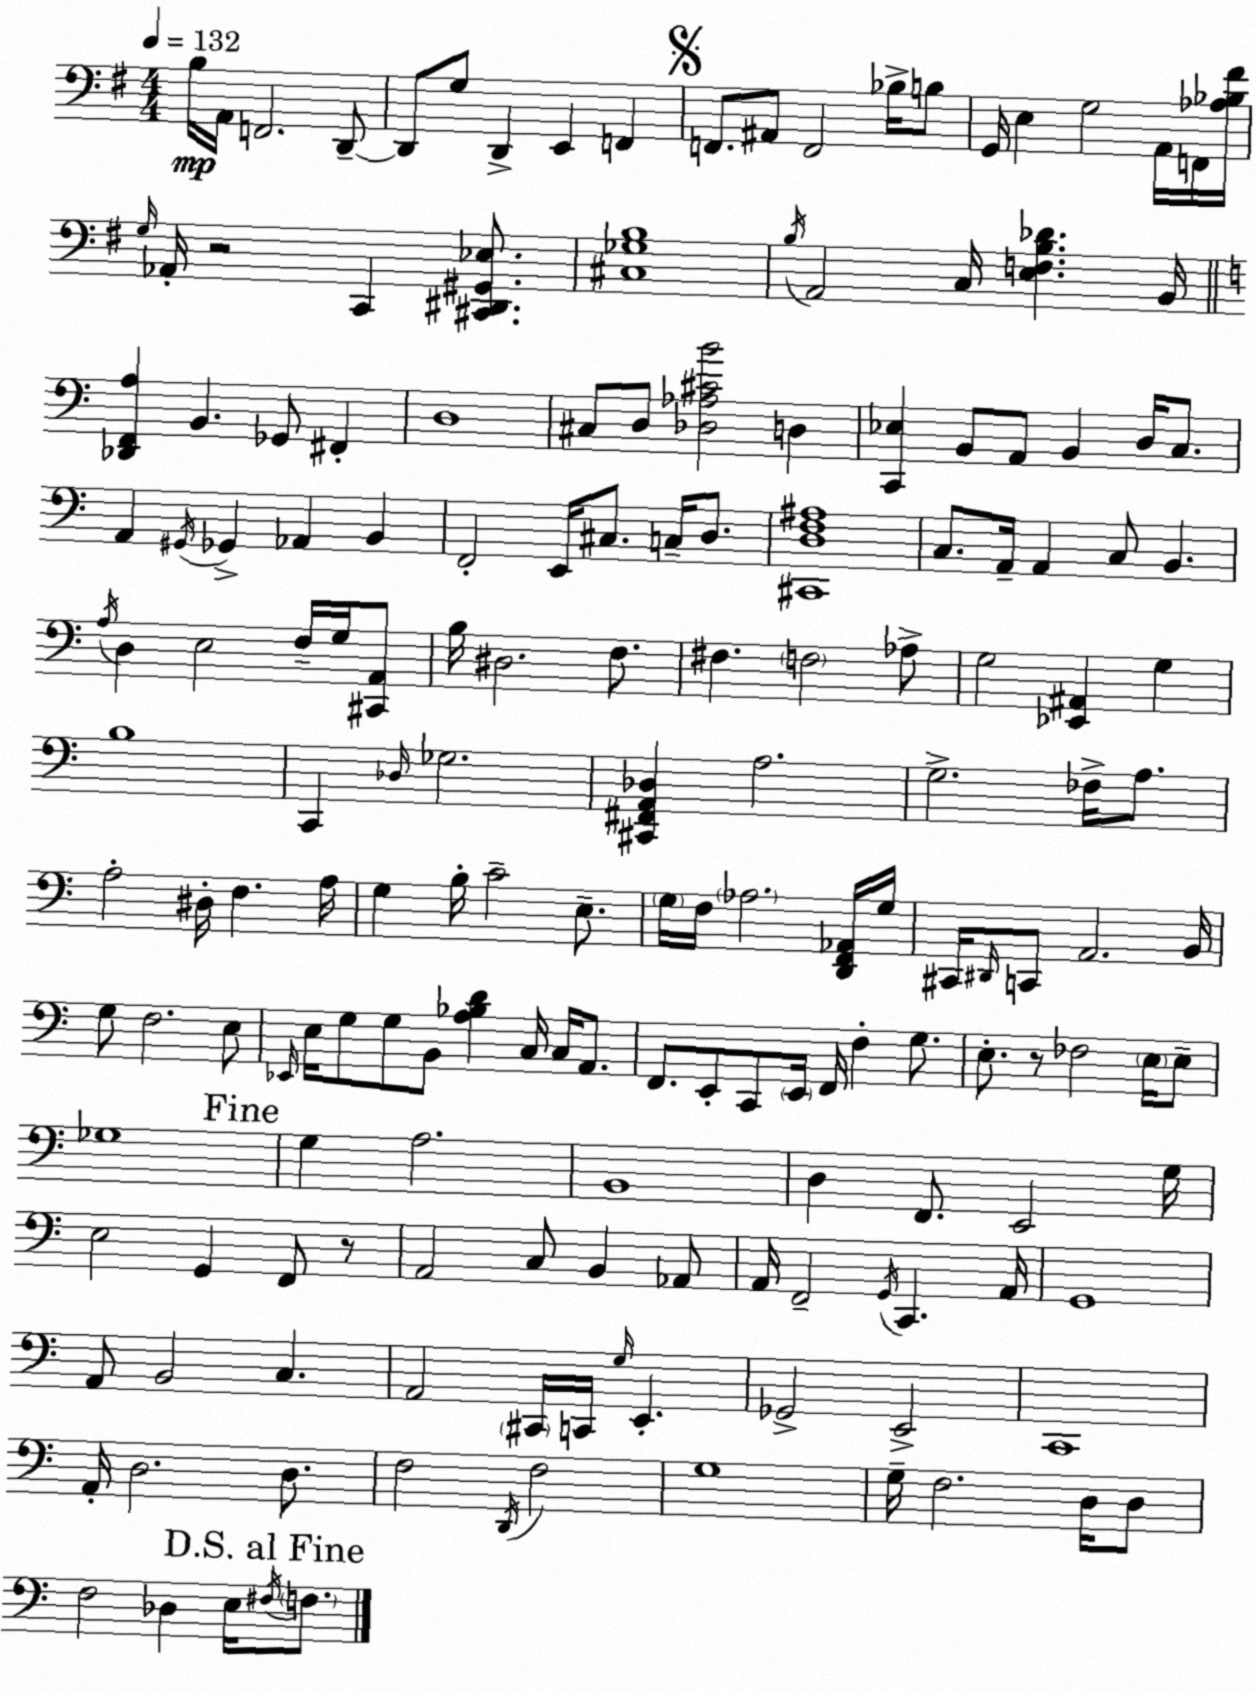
X:1
T:
M:4/4
L:1/8
Q:1/4=132
K:G clef=bass
!mp!B,/2 A,,/2 =F,,6 !tenuto!D,,- | D,, G, !accent!D,,2 E,,2 =F,,2 !segno!| =F,,3/2 ^A,, =F,,4 !accent!_B,/2 =B, | G,,/2 E,2 G,4 A,,/2 =F,,/2 [_A,_B,^F]/2 |
{G,/2} ._A,,/2 z4 C,,2 [^C,,^D,,^G,,_E,]3/2 | [^C,_G,B,]8 | {/B,/2} A,,4 C,/2 [E,=F,B,_D]3 B,,/2 ||
K:C clef=bass
[_D,,F,,A,]2 B,,3 _G,, .^F,,2 | D,8 | ^C, D, [_D,_A,^CB]4 =D,2 | [C,,_E,]2 B,, A,, B,,2 D,/2 C,3/2 |
A,,2 {/^G,,/2} !accent!_G,,2 _A,,2 B,,2 | .F,,4 E,,/2 ^C,3/2 !tenuto!=C,/2 D,3/2 | [^C,,D,F,^A,]8 | C,3/2 !tenuto!A,,/2 A,,2 C, B,,3 |
{/A,/2} D,2 E,4 !tenuto!F,/2 G,/2 [^C,,A,,] | B,/2 ^D,6 F,3/2 | ^F,3 =F,4 !accent!_A, | G,4 [_E,,^A,,]2 G,2 |
B,8 | C,,2 {_D,/2} _G,6 | [^C,,^F,,A,,_D,]2 A,6 | !accent!G,6 !accent!_F,/2 A,3/2 |
.A,4 .^D,/2 F,3 A,/2 | G,2 .B,/2 !tenuto!C4 !tenuto!E,3/2 | G,/2 F,/2 _A,6 [D,,F,,_A,,]/2 G,/2 | ^C,,/2 {^D,,/2} =C,, A,,6 B,,/2 |
G, F,6 E, | {_E,,/2} =E,/2 G, G, B,, [A,_B,D]2 C,/2 C,/2 A,,3/2 | F,,3/2 .E,, C,, E,,/2 F,,/2 .F,2 G,3/2 | .E,3/2 z _F,4 E,/2 !tenuto!E, |
_G,8 "^Fine"| G,2 A,6 | B,,8 | D,2 F,,3/2 E,,4 G,/2 |
E,4 G,,2 F,, z | A,,4 C, B,,2 _A,, | A,,/2 !tenuto!F,,4 {/G,,/2} C,,3 A,,/2 | G,,8 |
A,, B,,4 C,3 | A,,4 ^C,,/2 =C,,/2 {G,/2} .E,,3 | !accent!_G,,4 !accent!E,,4 | C,,8 |
.A,,/2 D,6 D,3/2 | F,4 {/D,,/2} F,4 | G,8 | !tenuto!G,/2 F,6 D,/2 D, |
F,4 _D,2 E,/2 {/^F,/2} =F,3/2 "^D.S. al Fine"|]